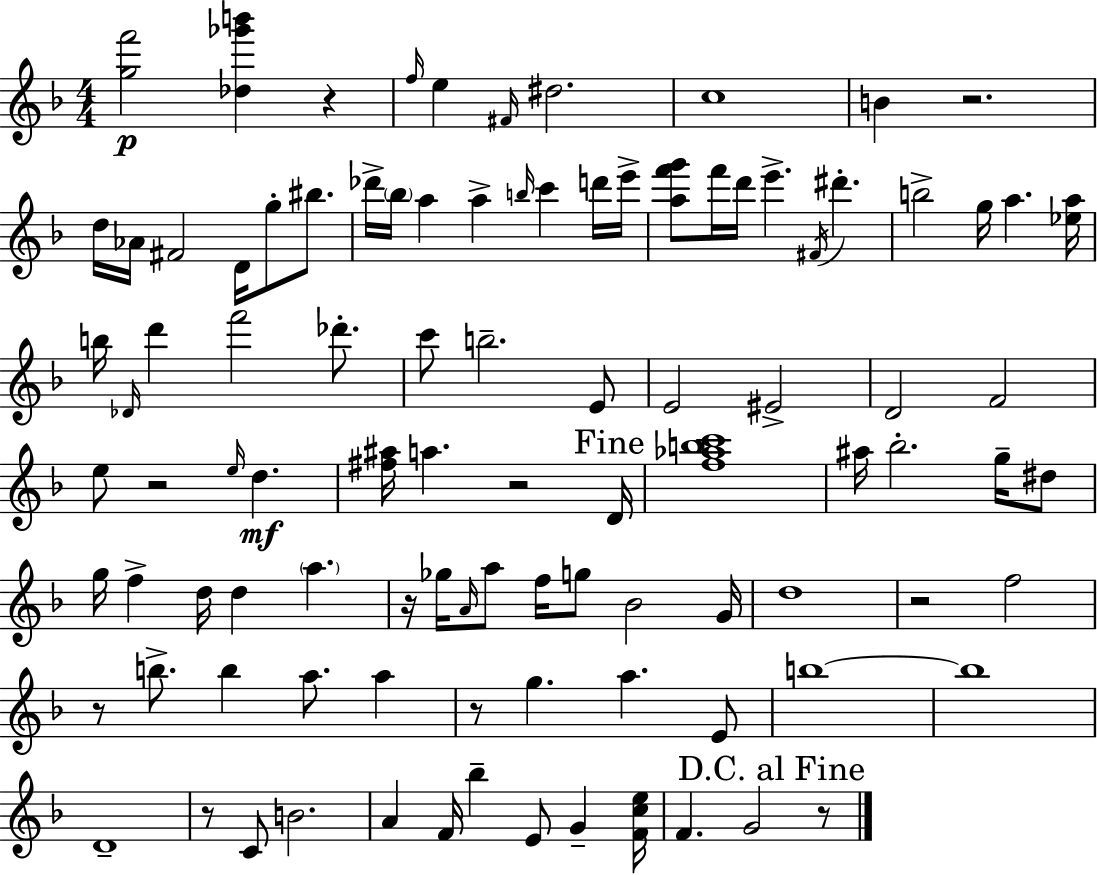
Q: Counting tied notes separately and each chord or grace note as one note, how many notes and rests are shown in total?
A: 99